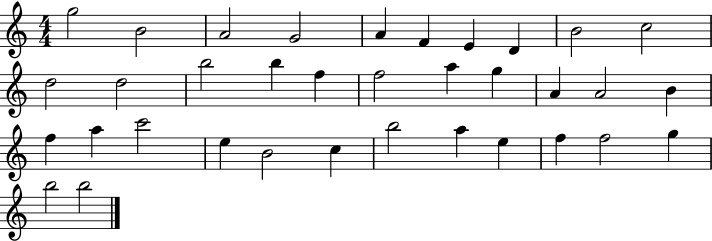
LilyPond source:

{
  \clef treble
  \numericTimeSignature
  \time 4/4
  \key c \major
  g''2 b'2 | a'2 g'2 | a'4 f'4 e'4 d'4 | b'2 c''2 | \break d''2 d''2 | b''2 b''4 f''4 | f''2 a''4 g''4 | a'4 a'2 b'4 | \break f''4 a''4 c'''2 | e''4 b'2 c''4 | b''2 a''4 e''4 | f''4 f''2 g''4 | \break b''2 b''2 | \bar "|."
}